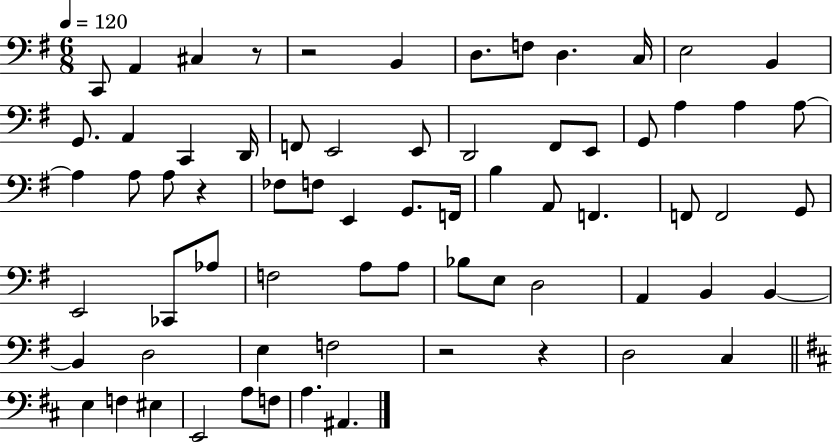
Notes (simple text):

C2/e A2/q C#3/q R/e R/h B2/q D3/e. F3/e D3/q. C3/s E3/h B2/q G2/e. A2/q C2/q D2/s F2/e E2/h E2/e D2/h F#2/e E2/e G2/e A3/q A3/q A3/e A3/q A3/e A3/e R/q Fb3/e F3/e E2/q G2/e. F2/s B3/q A2/e F2/q. F2/e F2/h G2/e E2/h Cb2/e Ab3/e F3/h A3/e A3/e Bb3/e E3/e D3/h A2/q B2/q B2/q B2/q D3/h E3/q F3/h R/h R/q D3/h C3/q E3/q F3/q E#3/q E2/h A3/e F3/e A3/q. A#2/q.